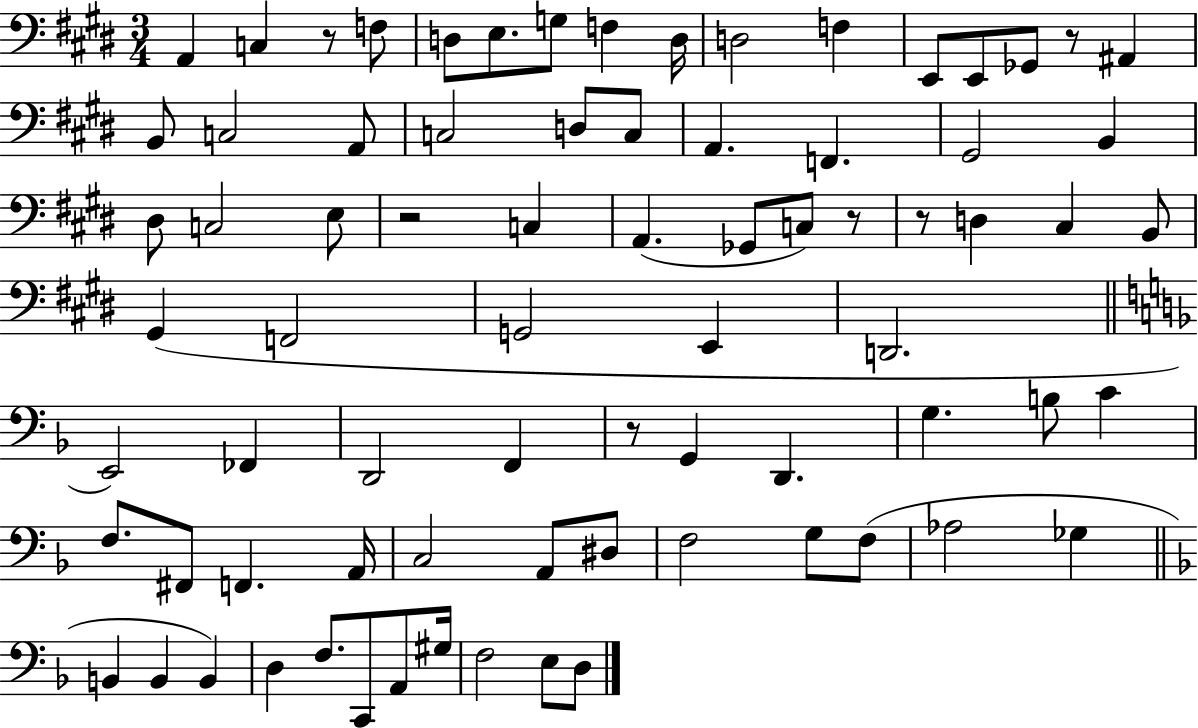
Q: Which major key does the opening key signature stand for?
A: E major